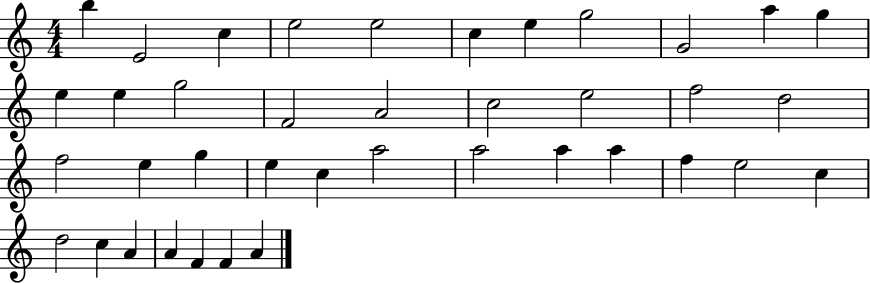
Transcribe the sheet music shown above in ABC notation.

X:1
T:
M:4/4
L:1/8
K:C
b2 E4 c2 | e4 e4 | c2 e2 g4 | G4 a2 g2 |
e2 e2 g4 | F4 A4 | c4 e4 | f4 d4 |
f4 e2 g2 | e2 c2 a4 | a4 a2 a2 | f2 e4 c2 |
d4 c2 A2 | A2 F2 F2 A2 |]